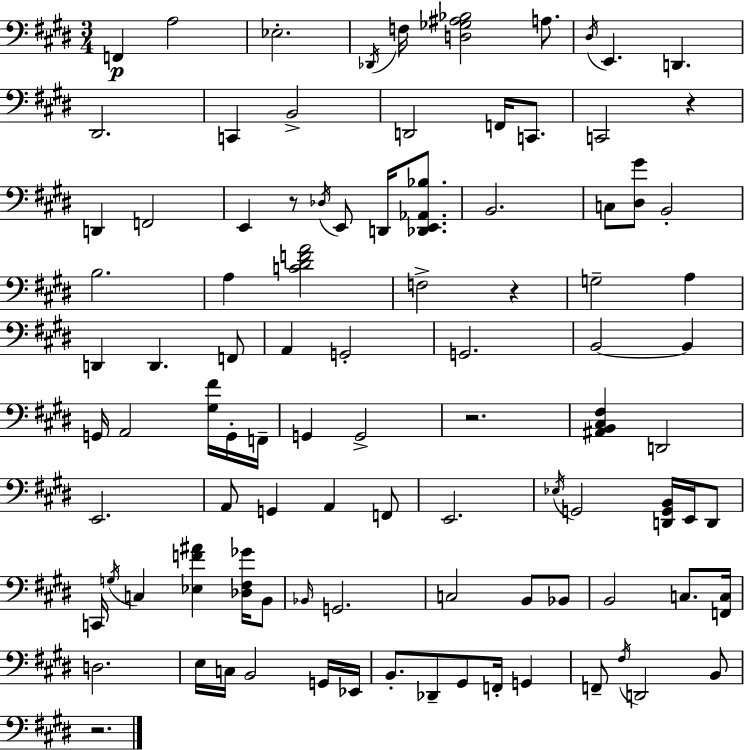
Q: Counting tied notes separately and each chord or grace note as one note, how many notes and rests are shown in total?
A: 96